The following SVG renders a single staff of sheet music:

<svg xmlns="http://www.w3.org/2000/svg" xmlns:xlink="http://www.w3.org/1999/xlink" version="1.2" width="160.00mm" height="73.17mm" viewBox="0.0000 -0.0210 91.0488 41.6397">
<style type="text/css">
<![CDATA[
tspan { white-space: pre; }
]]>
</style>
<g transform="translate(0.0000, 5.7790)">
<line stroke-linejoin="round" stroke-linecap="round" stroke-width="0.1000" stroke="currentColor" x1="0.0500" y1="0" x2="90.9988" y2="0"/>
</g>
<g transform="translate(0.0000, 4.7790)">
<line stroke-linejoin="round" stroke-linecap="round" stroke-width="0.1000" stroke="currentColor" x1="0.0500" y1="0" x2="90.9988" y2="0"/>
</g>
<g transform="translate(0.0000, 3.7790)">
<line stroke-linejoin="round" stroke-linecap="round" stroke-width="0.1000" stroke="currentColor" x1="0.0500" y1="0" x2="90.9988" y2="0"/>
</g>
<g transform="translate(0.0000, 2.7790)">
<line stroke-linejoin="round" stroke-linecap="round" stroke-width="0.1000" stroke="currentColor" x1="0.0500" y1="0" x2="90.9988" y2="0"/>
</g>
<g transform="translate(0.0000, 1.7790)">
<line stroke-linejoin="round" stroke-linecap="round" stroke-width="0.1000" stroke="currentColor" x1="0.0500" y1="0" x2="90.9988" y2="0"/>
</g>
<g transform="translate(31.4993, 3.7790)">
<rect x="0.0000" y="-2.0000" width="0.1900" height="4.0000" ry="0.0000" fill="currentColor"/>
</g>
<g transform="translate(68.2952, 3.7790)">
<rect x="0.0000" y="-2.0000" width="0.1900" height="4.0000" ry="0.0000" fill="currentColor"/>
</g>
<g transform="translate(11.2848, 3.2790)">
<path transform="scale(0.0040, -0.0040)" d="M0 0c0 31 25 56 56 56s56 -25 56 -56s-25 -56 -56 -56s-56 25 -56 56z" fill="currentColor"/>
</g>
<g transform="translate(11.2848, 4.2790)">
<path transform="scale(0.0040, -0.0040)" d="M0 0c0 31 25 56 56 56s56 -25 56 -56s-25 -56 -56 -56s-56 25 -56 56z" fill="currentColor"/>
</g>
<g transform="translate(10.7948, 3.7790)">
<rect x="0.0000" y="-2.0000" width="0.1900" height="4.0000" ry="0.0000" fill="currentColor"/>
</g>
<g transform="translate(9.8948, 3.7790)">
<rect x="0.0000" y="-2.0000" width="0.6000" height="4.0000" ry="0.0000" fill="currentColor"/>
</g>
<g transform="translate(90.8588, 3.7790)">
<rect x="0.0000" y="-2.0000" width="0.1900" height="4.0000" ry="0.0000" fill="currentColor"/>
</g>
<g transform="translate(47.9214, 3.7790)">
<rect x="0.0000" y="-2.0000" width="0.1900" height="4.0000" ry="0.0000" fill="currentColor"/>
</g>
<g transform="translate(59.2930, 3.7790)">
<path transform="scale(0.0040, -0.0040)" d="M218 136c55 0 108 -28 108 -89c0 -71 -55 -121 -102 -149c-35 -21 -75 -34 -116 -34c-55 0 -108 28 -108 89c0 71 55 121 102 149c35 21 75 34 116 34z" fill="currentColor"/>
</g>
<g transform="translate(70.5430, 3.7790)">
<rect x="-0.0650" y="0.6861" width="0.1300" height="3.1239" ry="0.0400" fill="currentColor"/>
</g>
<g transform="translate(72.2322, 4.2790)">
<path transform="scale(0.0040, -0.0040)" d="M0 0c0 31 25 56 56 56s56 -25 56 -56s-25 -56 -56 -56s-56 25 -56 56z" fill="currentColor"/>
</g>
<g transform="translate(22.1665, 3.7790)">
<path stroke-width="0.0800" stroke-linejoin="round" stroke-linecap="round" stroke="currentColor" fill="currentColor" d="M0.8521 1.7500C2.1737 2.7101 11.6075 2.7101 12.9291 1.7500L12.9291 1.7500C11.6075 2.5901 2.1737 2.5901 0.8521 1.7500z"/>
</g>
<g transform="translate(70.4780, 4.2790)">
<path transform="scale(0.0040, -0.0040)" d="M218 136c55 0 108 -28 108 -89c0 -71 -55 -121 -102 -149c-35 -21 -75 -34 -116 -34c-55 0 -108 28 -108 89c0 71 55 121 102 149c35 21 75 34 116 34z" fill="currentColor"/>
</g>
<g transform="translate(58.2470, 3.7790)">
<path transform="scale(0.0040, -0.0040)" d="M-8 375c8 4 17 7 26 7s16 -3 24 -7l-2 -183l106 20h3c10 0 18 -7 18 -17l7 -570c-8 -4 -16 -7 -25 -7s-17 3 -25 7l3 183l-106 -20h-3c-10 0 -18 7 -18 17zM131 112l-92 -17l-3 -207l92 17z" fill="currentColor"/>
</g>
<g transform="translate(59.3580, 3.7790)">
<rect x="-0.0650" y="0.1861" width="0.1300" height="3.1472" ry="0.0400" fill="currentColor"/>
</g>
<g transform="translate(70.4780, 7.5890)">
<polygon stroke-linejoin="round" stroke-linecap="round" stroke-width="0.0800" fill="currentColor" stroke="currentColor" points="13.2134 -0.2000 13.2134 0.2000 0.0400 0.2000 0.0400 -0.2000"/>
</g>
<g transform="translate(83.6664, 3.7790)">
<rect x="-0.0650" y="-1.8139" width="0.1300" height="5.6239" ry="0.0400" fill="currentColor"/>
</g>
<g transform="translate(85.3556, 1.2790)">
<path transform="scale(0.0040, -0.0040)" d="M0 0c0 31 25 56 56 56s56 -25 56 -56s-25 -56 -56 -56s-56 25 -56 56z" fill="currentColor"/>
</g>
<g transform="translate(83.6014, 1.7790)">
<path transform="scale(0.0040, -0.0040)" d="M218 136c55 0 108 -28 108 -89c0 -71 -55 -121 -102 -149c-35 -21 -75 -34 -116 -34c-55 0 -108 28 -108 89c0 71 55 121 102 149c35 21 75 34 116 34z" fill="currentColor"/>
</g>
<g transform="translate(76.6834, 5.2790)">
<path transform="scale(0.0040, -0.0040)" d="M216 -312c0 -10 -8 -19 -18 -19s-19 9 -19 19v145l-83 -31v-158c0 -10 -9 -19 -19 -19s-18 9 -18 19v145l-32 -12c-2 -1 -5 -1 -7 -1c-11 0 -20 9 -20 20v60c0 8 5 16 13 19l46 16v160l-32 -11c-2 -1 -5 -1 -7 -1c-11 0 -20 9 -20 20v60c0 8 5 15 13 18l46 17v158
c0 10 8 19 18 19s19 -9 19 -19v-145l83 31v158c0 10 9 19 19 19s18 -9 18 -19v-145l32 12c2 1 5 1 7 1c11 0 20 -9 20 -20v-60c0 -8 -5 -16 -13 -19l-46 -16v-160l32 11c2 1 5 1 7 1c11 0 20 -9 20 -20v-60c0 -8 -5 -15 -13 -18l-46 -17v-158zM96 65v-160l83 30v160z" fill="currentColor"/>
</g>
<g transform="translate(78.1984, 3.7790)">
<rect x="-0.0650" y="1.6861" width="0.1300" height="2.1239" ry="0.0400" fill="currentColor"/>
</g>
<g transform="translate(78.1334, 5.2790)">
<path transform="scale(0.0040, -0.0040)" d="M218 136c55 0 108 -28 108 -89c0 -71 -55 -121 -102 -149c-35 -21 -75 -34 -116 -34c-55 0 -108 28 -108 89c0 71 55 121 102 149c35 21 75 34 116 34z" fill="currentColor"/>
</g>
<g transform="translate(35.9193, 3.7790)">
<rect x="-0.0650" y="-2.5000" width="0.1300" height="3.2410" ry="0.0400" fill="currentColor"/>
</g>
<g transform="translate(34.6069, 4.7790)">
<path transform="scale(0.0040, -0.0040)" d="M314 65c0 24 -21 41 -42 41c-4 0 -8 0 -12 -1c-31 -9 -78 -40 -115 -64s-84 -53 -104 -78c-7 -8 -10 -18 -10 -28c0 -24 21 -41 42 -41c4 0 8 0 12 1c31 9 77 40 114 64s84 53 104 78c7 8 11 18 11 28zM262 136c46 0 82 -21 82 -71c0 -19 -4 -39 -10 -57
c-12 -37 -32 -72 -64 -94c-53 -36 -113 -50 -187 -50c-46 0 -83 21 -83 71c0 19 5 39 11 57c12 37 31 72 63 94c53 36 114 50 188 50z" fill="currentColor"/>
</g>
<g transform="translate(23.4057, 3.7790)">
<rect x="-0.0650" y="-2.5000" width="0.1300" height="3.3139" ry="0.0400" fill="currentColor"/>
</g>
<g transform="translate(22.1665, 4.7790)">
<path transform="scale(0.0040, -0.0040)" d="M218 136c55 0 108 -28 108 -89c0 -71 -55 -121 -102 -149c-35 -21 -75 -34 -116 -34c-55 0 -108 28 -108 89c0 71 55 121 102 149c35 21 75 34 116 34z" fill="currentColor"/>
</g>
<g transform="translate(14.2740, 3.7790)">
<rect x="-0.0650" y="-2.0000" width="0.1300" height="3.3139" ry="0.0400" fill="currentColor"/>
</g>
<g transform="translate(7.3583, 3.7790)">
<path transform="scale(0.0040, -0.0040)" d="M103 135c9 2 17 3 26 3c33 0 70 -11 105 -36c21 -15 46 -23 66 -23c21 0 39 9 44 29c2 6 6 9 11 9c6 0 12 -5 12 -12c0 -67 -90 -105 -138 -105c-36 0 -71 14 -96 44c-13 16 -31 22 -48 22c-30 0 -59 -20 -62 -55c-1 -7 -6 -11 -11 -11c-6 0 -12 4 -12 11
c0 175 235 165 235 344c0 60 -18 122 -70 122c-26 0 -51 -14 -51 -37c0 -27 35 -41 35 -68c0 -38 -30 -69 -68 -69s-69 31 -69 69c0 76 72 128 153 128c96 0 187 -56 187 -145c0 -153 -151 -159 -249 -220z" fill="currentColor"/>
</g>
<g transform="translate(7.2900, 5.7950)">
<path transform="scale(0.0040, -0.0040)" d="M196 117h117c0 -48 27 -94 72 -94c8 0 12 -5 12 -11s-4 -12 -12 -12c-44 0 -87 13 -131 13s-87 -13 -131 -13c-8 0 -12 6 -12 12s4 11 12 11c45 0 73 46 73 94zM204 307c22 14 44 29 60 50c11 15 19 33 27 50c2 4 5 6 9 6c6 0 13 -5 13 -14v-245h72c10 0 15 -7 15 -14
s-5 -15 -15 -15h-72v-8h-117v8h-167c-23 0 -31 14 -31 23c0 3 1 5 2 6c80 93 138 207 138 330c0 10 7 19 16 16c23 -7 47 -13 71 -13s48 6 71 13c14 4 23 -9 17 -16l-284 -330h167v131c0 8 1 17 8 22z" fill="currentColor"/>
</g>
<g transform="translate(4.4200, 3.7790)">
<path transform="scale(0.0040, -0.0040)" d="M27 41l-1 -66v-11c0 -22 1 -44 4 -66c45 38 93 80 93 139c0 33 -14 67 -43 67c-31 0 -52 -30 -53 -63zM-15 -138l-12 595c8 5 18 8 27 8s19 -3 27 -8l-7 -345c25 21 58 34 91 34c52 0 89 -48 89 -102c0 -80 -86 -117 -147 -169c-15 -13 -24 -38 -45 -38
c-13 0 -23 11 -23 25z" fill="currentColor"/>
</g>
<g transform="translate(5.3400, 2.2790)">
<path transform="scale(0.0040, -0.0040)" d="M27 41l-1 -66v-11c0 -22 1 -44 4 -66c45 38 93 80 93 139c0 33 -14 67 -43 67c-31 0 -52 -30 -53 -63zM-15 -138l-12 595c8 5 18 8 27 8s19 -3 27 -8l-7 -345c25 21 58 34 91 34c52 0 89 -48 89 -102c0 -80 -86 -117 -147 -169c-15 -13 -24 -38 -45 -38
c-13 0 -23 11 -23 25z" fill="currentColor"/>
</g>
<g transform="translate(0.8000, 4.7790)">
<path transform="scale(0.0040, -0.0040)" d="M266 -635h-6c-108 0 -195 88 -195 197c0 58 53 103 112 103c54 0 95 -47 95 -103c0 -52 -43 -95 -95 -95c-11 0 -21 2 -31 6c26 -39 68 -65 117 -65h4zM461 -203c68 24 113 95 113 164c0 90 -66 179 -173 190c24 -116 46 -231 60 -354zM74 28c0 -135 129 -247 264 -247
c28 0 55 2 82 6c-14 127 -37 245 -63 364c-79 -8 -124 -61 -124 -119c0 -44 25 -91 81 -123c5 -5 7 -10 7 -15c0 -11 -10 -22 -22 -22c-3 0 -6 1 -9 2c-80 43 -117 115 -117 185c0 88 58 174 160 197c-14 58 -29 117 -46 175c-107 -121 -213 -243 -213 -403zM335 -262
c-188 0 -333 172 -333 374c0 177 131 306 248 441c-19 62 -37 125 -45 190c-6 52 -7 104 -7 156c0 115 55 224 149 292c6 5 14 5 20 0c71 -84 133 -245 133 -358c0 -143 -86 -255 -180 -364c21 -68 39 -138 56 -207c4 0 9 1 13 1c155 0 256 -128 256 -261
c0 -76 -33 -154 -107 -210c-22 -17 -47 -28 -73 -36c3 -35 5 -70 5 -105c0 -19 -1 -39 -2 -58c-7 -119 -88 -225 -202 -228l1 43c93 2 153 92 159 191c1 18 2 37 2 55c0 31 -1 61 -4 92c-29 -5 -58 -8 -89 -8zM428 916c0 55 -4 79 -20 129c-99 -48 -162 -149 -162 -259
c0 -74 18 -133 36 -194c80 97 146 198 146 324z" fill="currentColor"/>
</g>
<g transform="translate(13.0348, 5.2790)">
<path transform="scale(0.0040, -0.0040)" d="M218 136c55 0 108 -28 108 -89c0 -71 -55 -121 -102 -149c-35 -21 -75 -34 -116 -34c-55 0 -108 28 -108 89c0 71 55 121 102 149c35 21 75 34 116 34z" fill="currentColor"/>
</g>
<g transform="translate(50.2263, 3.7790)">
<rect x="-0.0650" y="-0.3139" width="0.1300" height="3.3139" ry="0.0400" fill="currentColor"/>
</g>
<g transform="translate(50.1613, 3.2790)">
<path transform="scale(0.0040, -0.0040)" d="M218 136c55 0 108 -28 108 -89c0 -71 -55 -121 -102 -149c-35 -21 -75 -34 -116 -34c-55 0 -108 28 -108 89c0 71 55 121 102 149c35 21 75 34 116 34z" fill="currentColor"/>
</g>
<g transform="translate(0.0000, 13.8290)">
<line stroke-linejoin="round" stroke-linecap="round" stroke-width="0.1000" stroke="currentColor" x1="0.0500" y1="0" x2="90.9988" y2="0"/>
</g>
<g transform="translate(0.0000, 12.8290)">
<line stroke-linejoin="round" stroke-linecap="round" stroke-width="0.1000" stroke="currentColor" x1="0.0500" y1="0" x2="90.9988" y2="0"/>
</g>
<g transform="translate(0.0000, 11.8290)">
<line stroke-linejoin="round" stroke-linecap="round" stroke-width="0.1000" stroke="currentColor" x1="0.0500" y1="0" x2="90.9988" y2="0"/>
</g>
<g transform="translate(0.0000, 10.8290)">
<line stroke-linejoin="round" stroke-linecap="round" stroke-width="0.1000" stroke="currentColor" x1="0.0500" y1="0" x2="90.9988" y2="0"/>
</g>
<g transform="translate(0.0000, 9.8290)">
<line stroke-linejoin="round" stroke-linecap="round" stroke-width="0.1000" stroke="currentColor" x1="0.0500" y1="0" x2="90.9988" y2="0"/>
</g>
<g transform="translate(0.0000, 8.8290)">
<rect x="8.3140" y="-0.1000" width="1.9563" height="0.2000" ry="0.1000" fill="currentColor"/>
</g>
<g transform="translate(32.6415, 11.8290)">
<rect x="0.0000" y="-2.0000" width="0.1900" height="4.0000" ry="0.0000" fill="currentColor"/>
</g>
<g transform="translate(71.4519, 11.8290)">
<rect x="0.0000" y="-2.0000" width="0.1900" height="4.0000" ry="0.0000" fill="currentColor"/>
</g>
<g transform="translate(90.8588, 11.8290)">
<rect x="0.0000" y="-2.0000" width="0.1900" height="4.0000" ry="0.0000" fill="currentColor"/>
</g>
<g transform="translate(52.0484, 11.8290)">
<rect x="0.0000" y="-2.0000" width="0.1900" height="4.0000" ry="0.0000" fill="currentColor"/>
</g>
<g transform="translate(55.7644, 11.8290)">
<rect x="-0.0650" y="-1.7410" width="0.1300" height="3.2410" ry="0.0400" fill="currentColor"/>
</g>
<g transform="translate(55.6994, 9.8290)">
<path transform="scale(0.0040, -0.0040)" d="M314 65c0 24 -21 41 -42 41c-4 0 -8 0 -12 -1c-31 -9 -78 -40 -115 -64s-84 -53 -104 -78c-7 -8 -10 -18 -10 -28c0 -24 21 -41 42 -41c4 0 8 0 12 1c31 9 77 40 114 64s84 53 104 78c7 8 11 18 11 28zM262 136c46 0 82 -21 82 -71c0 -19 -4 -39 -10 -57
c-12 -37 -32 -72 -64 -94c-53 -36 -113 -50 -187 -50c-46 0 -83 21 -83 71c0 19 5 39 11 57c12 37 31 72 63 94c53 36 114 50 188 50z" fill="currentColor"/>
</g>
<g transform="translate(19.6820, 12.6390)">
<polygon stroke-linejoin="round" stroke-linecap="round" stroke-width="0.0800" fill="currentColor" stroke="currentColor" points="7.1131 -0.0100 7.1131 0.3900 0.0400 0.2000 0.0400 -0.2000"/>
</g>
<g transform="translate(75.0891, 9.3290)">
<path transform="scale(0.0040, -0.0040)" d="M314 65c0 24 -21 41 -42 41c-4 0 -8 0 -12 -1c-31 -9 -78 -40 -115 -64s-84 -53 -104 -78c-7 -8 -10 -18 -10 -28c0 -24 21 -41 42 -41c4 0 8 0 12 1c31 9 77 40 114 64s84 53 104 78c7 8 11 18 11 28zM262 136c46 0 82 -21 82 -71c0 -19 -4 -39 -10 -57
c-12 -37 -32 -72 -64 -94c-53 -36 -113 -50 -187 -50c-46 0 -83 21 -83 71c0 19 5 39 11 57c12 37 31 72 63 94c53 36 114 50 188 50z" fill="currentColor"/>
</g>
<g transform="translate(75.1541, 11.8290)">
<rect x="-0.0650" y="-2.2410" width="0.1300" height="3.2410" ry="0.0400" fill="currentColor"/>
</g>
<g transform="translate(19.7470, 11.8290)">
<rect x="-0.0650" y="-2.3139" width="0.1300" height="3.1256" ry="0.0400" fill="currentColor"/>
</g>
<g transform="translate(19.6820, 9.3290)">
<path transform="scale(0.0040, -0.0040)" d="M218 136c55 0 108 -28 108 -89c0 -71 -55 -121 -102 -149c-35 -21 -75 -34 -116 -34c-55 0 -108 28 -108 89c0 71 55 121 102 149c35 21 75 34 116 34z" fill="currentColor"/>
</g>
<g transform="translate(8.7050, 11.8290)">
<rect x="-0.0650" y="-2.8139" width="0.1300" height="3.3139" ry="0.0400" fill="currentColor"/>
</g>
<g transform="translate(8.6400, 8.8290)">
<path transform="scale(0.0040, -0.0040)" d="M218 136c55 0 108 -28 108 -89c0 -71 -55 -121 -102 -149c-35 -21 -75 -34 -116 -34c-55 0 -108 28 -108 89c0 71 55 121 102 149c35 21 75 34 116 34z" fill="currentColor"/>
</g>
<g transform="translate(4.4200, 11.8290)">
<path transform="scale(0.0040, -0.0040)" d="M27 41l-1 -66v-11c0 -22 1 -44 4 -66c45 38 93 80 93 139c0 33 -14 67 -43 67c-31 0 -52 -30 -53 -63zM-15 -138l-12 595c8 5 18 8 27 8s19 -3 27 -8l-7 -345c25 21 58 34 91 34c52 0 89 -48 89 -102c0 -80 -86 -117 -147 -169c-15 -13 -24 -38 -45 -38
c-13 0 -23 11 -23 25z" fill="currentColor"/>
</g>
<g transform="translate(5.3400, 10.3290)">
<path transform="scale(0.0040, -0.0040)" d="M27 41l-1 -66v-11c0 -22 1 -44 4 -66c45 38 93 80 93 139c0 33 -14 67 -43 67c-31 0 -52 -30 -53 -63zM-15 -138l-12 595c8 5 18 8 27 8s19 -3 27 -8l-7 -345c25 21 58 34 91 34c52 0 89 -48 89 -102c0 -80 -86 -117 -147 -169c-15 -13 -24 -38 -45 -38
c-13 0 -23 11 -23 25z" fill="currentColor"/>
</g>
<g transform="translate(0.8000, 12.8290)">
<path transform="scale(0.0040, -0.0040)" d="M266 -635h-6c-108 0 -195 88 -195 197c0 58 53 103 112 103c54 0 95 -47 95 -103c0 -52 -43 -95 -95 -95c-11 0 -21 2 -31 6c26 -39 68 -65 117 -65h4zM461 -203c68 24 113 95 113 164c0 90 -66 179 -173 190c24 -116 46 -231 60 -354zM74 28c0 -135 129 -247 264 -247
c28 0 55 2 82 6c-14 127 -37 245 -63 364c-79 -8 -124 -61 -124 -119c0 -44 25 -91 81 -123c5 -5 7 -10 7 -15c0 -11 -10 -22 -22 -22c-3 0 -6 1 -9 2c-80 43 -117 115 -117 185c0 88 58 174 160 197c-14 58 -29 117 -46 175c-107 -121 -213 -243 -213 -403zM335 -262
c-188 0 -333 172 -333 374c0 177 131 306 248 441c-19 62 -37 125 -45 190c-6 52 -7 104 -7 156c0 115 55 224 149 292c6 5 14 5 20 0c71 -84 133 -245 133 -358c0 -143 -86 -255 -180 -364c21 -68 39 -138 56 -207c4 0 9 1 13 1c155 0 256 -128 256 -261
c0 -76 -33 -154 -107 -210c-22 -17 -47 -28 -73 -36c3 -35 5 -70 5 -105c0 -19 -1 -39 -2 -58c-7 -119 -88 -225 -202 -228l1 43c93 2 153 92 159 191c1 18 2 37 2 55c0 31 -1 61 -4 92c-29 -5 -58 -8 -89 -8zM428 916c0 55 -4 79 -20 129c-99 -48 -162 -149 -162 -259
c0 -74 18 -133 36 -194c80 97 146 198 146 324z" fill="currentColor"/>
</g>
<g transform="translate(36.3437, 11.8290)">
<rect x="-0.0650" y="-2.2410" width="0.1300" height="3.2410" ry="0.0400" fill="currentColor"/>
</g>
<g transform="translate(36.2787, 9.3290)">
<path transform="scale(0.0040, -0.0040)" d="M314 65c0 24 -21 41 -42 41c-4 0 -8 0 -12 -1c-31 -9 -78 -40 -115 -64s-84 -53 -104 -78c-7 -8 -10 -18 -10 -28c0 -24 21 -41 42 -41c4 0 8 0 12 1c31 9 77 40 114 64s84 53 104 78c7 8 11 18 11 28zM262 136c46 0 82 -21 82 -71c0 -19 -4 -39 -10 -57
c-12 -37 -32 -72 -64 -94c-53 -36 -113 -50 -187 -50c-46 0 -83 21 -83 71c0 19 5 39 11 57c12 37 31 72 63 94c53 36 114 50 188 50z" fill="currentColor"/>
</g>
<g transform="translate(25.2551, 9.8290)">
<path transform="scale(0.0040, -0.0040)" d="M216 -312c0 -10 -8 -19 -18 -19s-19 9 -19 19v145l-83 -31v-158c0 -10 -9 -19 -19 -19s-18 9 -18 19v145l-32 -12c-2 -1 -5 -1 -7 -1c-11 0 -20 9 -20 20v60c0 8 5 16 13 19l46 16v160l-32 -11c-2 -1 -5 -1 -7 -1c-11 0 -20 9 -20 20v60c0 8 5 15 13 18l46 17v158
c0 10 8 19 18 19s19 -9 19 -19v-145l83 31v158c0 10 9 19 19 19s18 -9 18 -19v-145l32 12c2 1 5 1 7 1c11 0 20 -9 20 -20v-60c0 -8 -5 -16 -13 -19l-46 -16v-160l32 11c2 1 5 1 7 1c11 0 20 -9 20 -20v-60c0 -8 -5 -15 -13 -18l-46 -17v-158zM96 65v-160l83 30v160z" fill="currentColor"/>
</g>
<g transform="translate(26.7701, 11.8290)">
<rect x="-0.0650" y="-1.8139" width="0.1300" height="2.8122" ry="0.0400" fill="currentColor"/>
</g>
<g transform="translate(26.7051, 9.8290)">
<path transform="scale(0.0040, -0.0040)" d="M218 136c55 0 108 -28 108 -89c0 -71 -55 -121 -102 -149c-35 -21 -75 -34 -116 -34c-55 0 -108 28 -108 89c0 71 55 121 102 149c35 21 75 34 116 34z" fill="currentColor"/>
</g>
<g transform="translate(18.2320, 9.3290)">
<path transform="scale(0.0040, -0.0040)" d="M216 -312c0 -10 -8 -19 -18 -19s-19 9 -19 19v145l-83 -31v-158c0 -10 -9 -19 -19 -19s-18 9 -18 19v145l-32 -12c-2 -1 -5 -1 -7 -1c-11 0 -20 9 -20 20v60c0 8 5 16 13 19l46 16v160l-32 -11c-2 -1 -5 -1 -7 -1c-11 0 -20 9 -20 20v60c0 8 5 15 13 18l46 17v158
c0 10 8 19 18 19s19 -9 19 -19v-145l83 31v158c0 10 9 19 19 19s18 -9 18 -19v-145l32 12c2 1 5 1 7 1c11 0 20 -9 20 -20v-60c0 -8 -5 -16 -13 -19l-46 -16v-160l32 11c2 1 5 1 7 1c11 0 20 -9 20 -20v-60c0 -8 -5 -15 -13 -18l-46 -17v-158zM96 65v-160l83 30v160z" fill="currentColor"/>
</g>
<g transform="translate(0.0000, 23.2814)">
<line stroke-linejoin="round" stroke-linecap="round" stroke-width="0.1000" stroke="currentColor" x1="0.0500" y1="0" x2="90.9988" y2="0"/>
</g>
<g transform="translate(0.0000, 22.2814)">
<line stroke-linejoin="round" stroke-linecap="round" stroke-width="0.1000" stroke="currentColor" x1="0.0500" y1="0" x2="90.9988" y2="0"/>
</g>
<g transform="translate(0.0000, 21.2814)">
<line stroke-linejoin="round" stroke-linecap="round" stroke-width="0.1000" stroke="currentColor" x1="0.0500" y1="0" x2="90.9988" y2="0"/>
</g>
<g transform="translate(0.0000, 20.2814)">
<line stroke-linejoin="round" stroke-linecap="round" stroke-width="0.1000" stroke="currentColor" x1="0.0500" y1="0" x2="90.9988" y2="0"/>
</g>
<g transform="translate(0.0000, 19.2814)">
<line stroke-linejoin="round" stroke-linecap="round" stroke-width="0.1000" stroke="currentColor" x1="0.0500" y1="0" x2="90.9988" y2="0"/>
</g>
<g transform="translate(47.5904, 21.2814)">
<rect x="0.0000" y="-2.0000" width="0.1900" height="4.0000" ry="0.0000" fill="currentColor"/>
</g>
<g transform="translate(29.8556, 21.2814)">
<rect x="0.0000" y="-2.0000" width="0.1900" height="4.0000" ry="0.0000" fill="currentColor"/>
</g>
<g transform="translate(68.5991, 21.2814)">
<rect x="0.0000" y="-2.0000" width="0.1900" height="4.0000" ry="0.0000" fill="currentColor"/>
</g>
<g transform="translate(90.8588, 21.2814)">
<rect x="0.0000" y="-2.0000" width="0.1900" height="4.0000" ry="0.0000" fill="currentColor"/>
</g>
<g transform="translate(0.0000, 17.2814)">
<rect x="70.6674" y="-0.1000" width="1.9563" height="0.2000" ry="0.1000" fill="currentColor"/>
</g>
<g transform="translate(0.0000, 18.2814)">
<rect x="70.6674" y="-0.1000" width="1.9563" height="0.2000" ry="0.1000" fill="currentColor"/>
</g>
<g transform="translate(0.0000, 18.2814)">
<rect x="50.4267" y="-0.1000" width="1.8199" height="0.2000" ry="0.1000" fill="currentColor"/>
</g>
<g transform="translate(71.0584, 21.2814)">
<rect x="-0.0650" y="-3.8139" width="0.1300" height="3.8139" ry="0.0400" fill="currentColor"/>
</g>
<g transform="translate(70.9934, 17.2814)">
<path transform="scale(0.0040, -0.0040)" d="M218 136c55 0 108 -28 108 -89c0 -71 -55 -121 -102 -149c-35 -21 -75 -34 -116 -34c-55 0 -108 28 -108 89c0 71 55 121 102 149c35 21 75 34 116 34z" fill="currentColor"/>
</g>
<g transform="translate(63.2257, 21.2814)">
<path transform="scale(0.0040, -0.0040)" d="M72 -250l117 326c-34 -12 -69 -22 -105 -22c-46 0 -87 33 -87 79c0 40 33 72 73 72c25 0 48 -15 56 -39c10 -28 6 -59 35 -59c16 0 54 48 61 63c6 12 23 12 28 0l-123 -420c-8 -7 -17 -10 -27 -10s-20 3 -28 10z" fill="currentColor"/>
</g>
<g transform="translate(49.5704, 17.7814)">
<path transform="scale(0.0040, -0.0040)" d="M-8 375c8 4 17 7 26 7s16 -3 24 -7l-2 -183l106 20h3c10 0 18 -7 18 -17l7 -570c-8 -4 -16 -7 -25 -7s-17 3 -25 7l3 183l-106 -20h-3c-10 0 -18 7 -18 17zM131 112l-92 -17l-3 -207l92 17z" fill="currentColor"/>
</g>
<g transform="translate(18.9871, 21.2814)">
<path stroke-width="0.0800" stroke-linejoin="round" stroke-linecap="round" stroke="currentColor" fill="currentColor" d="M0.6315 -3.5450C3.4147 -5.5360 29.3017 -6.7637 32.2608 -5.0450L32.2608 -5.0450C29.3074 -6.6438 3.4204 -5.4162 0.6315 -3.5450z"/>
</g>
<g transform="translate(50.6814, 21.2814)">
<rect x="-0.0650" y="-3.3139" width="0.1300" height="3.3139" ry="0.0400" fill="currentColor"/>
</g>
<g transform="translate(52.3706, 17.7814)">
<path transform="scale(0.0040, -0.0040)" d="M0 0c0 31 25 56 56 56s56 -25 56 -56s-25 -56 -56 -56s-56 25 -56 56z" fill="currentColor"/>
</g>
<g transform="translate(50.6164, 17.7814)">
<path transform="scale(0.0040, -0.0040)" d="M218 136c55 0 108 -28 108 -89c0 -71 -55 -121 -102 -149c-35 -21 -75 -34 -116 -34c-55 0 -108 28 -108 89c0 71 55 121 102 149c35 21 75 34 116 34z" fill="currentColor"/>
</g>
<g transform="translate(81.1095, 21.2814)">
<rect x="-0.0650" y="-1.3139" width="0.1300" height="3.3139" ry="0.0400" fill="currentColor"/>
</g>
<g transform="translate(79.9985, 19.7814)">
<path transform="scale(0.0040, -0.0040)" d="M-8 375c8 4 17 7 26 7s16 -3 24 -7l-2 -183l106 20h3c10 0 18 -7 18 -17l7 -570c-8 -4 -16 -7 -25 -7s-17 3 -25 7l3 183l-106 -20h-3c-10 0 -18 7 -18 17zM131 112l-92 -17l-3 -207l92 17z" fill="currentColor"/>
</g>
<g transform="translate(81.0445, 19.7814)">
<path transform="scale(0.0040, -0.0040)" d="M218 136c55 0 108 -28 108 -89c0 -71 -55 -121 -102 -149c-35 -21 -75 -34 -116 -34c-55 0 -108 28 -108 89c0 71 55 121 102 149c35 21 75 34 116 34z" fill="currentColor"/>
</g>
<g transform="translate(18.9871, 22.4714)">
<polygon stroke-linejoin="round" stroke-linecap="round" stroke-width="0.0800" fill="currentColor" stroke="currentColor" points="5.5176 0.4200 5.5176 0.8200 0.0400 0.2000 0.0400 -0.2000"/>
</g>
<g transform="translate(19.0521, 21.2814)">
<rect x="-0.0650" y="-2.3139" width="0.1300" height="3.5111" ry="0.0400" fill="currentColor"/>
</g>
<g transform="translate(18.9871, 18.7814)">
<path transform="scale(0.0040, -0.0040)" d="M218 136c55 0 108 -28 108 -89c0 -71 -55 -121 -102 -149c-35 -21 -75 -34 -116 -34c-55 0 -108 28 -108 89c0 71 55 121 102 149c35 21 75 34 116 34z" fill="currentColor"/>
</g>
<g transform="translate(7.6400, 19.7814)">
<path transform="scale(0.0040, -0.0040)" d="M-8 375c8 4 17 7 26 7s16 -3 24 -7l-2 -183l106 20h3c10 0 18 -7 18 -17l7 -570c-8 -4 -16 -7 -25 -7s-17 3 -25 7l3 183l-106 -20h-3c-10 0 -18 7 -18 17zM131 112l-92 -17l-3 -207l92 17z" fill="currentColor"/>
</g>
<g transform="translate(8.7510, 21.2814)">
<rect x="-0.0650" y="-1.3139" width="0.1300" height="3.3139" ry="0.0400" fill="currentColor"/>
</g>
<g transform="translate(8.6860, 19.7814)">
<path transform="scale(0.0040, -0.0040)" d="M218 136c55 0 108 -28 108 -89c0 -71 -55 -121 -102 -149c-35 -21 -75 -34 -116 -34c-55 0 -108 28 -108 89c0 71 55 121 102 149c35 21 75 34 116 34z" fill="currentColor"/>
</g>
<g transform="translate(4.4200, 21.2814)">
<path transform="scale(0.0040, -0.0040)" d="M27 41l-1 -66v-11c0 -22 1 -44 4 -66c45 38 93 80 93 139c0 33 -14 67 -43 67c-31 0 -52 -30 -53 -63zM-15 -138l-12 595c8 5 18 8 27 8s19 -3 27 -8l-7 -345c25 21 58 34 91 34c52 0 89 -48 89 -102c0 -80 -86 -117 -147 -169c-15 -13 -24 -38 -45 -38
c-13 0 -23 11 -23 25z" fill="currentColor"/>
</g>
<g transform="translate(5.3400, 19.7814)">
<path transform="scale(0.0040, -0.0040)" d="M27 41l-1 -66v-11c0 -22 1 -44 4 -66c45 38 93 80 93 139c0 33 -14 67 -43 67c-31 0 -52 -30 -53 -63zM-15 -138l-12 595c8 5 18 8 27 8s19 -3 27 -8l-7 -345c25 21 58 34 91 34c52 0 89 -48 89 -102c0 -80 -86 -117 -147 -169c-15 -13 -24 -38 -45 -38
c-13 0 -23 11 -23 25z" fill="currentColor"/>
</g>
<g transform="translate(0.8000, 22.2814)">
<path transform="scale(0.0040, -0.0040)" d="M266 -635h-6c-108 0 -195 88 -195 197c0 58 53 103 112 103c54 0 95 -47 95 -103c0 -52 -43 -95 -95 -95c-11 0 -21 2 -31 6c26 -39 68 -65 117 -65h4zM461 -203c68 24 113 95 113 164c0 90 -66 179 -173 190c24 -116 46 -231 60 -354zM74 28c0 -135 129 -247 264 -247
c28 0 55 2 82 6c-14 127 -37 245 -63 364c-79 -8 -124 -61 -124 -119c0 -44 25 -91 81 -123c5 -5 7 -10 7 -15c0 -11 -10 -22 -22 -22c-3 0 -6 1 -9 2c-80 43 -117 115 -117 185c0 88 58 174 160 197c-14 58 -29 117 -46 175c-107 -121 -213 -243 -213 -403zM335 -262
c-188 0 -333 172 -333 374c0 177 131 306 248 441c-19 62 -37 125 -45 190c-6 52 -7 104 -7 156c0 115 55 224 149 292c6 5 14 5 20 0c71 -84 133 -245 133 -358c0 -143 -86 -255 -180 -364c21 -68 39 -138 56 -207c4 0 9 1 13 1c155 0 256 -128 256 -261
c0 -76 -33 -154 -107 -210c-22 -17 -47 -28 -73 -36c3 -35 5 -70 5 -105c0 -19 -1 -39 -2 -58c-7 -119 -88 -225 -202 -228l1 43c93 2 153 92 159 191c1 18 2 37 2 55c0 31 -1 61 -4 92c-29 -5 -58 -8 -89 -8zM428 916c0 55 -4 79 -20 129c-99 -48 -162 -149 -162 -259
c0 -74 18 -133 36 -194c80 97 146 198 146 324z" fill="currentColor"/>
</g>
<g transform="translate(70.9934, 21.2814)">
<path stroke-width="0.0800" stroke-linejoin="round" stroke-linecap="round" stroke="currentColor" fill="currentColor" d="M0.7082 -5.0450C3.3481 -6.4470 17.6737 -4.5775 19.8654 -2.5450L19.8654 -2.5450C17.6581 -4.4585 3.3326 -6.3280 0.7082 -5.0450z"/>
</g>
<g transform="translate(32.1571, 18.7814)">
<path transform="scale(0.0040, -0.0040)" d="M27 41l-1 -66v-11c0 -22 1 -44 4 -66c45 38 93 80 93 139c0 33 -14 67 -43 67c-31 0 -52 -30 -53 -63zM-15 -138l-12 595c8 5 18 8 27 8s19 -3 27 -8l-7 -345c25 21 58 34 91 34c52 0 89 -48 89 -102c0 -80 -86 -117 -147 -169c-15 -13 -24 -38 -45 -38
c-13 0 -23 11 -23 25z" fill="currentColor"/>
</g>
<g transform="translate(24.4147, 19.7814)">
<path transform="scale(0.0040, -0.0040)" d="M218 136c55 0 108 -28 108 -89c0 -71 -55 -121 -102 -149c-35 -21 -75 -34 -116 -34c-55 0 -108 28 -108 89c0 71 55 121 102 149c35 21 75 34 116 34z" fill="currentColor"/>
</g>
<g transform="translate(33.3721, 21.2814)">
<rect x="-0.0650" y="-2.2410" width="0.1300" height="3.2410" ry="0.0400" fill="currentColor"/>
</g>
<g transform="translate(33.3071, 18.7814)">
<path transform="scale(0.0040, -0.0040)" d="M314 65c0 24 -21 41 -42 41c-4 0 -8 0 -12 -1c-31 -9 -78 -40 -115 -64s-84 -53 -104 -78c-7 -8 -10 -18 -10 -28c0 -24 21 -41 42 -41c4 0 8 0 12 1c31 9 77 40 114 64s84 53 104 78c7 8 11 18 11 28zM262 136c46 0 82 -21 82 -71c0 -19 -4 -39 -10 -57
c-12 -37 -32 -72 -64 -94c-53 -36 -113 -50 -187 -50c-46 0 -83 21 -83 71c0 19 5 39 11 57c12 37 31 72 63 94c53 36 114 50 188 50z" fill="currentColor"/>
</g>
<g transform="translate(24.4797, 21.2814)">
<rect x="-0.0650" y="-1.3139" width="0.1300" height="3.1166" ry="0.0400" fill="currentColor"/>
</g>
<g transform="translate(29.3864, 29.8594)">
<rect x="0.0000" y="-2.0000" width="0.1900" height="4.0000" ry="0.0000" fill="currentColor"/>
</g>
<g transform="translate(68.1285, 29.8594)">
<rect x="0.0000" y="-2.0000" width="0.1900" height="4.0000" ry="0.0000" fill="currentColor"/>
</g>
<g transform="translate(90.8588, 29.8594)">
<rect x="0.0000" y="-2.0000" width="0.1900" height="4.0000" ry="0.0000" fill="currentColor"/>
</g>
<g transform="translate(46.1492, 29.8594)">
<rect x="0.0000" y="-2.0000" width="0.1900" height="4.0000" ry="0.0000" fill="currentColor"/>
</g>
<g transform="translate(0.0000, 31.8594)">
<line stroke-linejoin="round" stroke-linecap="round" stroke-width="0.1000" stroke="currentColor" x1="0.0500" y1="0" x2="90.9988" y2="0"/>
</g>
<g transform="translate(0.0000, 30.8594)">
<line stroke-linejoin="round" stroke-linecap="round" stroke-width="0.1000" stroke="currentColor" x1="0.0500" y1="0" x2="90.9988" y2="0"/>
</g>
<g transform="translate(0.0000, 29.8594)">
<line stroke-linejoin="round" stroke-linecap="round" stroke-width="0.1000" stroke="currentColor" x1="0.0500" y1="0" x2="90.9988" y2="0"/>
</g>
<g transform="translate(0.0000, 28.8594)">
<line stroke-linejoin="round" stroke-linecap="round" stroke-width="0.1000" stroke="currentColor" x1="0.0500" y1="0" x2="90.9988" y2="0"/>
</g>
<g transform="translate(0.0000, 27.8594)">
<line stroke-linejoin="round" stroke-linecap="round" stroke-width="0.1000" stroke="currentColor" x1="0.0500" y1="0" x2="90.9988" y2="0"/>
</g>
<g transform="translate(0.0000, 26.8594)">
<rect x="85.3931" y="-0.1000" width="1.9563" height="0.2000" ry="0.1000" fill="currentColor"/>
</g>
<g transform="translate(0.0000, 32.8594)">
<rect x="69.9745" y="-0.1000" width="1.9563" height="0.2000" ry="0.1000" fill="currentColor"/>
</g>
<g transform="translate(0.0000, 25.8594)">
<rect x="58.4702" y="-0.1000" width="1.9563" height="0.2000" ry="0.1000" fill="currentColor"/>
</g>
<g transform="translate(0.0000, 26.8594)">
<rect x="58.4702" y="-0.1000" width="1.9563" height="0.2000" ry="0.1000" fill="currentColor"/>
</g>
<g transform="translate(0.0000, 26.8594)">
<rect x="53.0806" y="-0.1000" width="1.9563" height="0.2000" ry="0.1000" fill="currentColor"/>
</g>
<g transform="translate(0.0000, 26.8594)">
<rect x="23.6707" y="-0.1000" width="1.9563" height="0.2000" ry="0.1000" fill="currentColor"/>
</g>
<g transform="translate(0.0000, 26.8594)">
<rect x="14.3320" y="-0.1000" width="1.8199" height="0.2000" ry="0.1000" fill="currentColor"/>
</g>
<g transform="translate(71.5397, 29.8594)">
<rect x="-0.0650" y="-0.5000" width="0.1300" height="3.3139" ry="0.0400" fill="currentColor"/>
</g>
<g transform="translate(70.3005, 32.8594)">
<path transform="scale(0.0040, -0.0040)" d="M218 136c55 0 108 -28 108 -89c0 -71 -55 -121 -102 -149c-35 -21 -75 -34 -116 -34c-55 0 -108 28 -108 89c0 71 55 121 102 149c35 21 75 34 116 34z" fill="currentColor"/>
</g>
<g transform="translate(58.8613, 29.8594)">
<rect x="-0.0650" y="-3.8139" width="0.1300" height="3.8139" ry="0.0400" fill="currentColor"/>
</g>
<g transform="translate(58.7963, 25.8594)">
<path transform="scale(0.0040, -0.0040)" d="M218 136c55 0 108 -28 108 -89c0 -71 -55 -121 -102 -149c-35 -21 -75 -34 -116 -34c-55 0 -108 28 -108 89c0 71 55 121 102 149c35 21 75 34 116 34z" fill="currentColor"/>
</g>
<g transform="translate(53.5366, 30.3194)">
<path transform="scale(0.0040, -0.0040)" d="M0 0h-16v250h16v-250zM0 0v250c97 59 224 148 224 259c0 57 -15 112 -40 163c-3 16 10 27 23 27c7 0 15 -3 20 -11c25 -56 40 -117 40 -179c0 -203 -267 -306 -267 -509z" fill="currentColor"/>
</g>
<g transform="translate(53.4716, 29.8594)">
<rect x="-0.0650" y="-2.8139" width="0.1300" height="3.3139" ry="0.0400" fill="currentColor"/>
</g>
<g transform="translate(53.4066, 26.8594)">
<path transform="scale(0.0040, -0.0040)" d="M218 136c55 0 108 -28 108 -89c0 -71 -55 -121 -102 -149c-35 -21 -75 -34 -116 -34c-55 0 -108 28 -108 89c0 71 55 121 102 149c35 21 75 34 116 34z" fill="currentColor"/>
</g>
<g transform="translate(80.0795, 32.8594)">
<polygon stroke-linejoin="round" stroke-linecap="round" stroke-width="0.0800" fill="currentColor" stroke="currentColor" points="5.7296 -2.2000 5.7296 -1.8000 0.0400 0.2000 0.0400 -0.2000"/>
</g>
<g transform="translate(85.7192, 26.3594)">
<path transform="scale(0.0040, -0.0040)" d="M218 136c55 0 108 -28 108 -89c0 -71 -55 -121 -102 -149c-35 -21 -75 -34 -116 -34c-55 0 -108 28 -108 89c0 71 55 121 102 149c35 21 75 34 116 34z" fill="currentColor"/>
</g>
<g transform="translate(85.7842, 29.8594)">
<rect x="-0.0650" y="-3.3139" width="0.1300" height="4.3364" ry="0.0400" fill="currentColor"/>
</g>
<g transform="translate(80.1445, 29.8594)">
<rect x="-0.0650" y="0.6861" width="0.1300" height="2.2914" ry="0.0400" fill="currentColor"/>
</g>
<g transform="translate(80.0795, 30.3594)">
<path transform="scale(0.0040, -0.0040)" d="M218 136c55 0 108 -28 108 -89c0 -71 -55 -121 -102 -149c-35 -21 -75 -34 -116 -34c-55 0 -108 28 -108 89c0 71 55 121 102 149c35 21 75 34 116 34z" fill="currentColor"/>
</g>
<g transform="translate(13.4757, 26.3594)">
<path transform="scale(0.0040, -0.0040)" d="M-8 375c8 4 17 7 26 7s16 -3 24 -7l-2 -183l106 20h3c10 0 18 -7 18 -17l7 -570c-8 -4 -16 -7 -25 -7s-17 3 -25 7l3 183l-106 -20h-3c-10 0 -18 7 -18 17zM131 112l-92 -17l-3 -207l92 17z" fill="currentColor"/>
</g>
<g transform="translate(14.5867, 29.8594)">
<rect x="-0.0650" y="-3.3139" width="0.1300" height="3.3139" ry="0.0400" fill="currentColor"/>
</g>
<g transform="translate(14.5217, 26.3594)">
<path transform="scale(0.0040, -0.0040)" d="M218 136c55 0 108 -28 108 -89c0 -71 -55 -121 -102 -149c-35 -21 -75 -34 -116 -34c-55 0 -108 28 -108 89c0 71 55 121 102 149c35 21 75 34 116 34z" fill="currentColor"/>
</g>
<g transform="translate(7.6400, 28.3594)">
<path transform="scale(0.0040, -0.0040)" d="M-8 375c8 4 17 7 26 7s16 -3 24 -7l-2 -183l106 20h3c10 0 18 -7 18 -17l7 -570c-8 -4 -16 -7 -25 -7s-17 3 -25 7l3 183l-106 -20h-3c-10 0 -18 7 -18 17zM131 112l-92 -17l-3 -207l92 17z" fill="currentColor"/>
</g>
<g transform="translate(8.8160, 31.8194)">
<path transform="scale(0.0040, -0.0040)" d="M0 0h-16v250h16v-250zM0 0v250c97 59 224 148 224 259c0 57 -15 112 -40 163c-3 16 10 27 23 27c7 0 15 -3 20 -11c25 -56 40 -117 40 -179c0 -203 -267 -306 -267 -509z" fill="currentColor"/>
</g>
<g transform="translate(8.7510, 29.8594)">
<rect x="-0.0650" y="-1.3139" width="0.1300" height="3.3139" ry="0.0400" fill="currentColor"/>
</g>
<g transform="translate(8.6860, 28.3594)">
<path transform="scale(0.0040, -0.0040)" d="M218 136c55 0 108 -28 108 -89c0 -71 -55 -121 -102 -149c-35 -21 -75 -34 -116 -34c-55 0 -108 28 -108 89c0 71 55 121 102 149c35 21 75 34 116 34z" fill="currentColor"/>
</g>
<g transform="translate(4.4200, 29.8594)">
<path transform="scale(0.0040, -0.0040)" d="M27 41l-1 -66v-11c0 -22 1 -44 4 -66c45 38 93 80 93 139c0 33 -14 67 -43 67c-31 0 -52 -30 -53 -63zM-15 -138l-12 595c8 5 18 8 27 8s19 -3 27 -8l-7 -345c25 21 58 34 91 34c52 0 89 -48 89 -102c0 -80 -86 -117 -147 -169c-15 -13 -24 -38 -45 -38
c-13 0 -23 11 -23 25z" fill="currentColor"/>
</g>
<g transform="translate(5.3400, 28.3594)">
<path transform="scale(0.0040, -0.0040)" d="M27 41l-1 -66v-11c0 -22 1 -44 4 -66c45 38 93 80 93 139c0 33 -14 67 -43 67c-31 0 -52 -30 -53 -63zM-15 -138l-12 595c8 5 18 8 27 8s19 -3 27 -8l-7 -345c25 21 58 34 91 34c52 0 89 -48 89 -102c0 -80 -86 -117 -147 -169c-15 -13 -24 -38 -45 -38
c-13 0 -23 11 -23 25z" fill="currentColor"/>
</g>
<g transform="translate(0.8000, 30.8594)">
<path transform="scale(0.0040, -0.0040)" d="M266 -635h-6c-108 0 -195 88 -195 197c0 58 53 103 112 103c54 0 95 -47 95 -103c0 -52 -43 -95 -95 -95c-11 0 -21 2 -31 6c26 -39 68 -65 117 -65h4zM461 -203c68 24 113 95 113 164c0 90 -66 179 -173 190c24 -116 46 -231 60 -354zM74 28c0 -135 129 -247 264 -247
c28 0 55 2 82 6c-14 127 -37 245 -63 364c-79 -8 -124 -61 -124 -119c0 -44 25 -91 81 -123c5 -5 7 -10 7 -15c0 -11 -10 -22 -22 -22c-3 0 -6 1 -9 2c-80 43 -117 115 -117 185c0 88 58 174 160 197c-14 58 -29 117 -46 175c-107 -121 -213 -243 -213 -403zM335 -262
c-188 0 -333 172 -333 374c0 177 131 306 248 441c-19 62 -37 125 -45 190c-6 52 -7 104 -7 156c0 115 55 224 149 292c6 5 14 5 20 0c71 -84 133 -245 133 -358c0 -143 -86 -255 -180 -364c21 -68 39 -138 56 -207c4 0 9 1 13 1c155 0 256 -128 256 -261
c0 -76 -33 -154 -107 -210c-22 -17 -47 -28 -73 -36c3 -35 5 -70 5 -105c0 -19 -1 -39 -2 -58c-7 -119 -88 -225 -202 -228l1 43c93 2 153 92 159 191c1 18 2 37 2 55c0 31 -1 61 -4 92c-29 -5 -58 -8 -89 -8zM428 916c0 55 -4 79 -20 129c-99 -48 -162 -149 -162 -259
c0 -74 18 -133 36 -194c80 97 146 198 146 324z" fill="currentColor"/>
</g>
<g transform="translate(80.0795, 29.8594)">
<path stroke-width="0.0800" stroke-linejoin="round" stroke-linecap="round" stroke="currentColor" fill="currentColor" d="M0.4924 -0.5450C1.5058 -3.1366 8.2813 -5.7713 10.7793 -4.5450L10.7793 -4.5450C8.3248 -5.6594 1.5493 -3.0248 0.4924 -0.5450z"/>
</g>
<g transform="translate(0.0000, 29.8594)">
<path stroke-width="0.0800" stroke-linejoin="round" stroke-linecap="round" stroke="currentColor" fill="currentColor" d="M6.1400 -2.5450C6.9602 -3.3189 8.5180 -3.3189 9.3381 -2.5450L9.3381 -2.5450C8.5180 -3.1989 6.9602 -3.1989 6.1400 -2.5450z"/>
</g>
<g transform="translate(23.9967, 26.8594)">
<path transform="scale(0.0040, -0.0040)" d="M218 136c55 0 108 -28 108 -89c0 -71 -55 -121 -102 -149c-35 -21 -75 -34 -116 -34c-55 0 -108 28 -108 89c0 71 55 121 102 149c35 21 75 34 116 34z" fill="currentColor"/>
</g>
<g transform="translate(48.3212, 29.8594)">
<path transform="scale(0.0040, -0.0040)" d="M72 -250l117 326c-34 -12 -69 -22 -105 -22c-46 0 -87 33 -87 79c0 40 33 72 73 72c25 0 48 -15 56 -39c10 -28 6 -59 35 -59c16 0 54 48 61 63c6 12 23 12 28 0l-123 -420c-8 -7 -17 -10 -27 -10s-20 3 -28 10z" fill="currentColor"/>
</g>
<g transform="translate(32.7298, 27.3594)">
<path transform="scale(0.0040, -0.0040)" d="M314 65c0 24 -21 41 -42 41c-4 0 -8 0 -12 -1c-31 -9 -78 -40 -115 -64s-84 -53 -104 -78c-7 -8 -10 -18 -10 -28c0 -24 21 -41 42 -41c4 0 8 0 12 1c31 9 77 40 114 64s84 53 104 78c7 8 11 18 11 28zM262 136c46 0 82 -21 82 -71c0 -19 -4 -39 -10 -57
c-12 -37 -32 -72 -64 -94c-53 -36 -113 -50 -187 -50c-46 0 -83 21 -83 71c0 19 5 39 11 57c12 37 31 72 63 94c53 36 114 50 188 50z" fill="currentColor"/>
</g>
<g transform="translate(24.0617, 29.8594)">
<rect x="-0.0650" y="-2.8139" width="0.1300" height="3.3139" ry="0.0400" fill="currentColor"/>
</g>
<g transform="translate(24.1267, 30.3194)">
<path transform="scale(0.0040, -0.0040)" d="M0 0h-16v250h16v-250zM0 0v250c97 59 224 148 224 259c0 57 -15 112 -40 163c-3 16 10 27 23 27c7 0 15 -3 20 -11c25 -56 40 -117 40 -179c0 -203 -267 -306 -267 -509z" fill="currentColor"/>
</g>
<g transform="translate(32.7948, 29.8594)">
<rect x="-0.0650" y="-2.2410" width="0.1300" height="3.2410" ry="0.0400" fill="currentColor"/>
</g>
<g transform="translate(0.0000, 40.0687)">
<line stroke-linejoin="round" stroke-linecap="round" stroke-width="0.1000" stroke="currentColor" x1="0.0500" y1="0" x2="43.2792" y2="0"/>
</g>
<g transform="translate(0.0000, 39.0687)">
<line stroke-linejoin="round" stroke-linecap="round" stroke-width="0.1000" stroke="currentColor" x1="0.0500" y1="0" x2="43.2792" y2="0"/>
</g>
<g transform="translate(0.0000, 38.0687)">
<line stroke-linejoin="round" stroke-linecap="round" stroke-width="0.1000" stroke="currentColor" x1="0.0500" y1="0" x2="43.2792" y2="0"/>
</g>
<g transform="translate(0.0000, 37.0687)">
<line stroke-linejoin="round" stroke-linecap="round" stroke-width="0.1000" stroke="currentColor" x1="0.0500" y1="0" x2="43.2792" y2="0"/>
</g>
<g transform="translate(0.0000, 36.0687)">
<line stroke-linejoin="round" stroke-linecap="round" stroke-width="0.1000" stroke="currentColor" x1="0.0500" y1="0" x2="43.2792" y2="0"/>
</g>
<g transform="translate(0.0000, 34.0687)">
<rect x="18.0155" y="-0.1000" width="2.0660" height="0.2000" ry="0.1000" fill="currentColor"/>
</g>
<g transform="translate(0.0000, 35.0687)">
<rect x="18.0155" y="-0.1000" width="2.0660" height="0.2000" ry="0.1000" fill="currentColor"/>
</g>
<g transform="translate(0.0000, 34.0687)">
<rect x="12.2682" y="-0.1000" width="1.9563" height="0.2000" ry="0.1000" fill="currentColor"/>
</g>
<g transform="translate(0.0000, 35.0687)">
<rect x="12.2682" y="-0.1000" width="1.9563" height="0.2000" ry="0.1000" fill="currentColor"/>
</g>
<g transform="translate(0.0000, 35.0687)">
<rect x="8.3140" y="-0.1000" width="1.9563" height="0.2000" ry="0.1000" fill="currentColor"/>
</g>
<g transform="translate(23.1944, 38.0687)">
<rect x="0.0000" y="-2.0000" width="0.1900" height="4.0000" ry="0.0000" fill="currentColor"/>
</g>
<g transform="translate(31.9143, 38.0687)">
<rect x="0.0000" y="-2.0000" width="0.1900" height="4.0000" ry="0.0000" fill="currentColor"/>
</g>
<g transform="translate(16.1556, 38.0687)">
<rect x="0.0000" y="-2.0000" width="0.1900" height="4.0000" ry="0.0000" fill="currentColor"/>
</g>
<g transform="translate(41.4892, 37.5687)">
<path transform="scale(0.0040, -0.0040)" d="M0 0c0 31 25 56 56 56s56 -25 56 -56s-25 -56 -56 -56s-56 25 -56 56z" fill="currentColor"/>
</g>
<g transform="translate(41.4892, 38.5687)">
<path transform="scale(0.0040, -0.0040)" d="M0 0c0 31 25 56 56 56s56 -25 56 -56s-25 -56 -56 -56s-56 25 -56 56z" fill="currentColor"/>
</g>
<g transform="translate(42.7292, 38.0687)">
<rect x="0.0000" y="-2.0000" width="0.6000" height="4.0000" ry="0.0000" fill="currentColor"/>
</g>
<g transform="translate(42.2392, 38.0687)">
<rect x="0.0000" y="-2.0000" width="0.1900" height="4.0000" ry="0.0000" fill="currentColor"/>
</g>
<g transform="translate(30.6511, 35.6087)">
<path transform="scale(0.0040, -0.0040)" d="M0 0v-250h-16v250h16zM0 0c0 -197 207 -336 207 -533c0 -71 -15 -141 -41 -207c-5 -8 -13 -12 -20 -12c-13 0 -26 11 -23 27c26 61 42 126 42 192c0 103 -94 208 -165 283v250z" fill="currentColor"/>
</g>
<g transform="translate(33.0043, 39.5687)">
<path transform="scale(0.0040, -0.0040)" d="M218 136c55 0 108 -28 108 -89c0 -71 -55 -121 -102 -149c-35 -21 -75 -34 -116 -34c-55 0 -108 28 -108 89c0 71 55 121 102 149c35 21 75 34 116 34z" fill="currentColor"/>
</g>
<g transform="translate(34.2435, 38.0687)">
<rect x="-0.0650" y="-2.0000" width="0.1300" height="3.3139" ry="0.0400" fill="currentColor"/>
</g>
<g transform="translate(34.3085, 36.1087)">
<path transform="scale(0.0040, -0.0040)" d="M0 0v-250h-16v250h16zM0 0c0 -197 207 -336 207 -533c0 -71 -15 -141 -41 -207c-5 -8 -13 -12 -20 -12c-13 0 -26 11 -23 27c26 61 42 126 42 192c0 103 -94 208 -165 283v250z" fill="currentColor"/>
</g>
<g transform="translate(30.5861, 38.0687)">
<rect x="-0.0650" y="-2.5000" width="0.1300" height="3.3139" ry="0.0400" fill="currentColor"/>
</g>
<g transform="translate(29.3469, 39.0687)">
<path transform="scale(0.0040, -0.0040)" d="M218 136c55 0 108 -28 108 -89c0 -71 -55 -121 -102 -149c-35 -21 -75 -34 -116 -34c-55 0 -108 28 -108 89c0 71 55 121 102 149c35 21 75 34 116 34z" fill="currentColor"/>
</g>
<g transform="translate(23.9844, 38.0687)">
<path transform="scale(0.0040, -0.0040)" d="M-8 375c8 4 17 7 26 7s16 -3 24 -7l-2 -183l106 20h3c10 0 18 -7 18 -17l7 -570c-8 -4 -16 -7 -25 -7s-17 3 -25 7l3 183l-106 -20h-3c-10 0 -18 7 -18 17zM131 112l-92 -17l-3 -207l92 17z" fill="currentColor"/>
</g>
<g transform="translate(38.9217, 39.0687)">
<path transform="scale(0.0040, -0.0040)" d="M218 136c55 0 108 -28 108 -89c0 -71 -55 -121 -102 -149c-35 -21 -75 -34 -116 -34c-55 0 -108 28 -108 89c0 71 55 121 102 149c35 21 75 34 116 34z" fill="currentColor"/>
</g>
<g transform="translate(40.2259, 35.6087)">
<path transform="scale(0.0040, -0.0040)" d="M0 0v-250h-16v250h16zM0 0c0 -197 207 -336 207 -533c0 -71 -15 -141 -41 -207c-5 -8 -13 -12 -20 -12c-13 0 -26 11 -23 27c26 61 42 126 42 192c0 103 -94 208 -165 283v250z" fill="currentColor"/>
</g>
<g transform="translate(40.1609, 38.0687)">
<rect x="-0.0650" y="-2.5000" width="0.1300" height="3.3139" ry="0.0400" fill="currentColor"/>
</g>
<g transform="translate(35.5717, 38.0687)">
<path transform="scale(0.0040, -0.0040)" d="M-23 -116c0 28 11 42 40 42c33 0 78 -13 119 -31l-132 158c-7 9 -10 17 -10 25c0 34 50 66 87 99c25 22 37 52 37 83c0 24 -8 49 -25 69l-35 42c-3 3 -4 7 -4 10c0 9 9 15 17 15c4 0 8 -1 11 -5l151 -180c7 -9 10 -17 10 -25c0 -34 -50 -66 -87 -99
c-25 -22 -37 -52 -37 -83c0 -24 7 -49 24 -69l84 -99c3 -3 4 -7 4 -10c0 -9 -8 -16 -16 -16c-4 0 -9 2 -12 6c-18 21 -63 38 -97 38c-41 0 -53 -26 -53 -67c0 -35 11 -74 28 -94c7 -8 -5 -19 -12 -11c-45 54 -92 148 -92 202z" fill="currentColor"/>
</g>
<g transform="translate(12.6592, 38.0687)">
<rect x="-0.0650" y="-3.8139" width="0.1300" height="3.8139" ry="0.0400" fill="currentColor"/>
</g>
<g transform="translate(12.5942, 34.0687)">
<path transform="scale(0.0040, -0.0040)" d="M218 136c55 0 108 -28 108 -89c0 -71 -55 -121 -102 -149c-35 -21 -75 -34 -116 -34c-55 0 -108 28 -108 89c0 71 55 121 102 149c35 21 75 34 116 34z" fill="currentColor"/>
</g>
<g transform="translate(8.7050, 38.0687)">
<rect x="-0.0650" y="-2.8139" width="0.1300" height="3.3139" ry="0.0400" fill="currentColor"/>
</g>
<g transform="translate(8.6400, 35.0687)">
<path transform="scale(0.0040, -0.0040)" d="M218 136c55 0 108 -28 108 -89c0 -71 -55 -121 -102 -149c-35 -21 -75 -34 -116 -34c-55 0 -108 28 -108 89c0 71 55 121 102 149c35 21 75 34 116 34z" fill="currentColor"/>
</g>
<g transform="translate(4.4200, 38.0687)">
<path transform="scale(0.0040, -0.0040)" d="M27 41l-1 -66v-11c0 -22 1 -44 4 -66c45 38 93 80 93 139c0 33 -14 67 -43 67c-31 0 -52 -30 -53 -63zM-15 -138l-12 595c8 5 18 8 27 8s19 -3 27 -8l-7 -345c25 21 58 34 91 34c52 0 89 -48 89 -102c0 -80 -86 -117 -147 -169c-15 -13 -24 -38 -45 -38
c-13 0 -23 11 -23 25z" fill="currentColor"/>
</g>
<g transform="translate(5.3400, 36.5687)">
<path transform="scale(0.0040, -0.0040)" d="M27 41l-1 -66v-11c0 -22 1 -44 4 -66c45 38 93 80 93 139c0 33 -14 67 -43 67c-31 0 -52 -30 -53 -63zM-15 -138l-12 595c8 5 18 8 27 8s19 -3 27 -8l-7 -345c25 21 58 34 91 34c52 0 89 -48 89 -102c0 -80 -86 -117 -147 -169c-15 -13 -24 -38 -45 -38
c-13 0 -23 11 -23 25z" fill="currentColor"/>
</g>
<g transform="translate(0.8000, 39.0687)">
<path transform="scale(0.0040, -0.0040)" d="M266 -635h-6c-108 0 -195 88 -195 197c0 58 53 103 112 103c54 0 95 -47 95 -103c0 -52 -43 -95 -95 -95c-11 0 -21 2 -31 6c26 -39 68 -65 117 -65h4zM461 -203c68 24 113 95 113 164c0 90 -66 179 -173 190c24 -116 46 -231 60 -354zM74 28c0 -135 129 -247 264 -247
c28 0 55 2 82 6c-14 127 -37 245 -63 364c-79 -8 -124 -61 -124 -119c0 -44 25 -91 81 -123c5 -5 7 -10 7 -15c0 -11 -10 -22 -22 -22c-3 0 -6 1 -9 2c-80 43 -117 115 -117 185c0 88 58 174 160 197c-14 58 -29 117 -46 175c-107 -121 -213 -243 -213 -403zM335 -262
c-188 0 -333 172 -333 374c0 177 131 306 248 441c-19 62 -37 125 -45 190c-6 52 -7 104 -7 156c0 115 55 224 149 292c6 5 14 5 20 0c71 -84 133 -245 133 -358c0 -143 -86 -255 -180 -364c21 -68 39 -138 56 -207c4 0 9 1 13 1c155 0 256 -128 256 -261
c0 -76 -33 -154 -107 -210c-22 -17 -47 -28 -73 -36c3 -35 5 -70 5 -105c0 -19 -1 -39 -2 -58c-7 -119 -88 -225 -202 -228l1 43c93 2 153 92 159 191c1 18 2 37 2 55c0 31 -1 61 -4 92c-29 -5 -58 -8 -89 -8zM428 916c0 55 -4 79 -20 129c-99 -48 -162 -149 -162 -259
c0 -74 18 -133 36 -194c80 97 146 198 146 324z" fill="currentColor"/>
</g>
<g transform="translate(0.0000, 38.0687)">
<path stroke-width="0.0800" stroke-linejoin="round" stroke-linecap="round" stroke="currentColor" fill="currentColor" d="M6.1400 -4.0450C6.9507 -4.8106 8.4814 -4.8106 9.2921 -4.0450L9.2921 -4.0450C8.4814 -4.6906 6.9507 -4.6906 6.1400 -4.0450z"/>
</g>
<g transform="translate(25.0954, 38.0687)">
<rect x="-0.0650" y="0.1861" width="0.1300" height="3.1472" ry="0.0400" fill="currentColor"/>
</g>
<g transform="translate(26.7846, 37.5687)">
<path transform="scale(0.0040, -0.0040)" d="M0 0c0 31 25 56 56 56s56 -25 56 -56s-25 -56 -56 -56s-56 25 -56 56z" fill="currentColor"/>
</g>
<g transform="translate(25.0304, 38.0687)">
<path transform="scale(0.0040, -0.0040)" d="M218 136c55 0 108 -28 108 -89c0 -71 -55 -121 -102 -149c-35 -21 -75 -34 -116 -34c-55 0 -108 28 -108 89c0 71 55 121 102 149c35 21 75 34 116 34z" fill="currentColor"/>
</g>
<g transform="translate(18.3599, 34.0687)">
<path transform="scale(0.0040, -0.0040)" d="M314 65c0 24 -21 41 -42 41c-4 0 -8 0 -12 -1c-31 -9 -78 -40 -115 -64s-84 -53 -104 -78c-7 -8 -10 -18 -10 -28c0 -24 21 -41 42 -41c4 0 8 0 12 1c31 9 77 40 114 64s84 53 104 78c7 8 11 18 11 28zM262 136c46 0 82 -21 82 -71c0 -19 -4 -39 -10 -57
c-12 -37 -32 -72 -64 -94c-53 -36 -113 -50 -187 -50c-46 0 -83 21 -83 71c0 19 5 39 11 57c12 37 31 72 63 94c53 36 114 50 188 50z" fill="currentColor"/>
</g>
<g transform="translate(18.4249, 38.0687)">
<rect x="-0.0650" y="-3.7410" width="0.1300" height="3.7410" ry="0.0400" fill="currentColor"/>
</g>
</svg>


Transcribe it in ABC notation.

X:1
T:
M:2/4
L:1/8
K:Bb
|: F2 G2- | G4 | c2 =B2 | A3/2 ^F =f3/2 |
a2 ^g ^f | g4 | f4 | g4 |
=e2 (g =e | _g4 | =b3) z | (c'2 =e2 |
=e) =b2 a | g4 | z a c'2 | C2 (A b |
a2) c'2 | c'4 | =B3 G | F z2 G :|